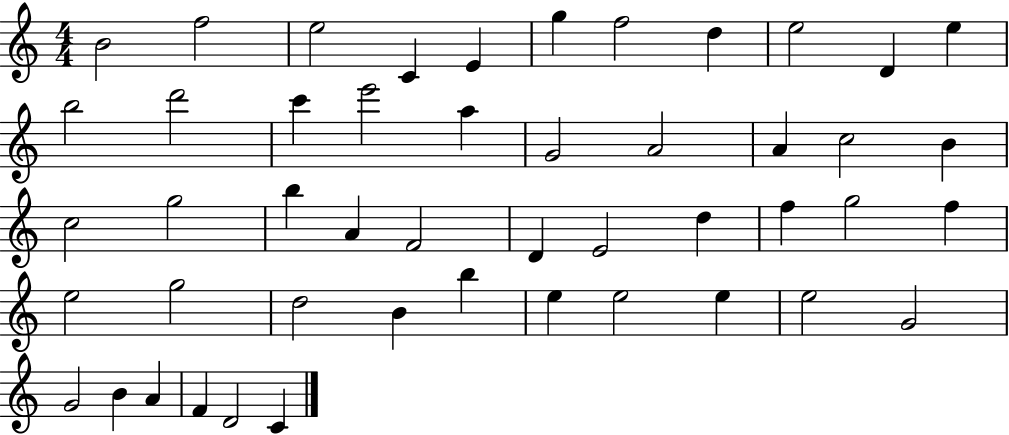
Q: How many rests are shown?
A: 0